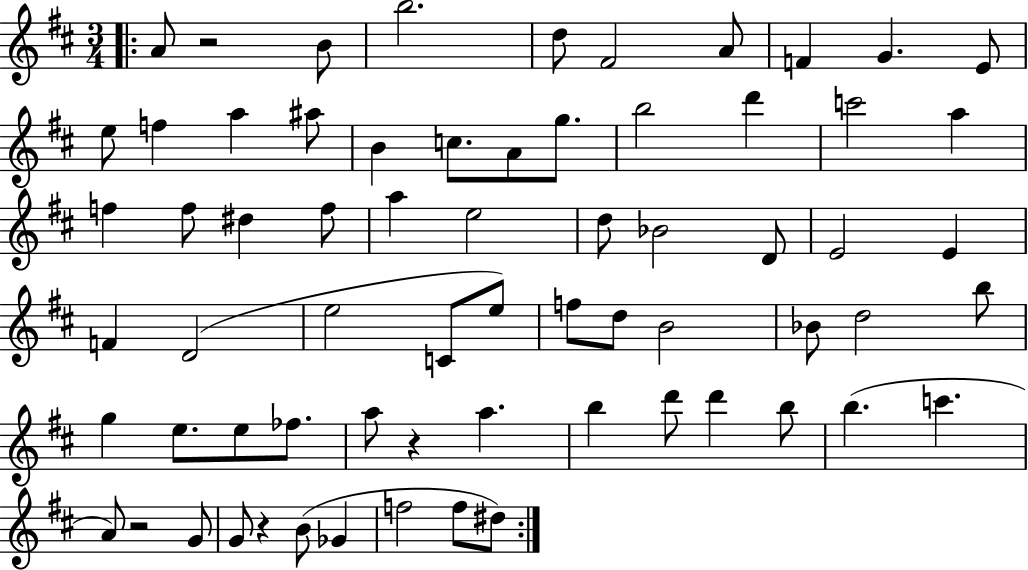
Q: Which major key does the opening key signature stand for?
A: D major